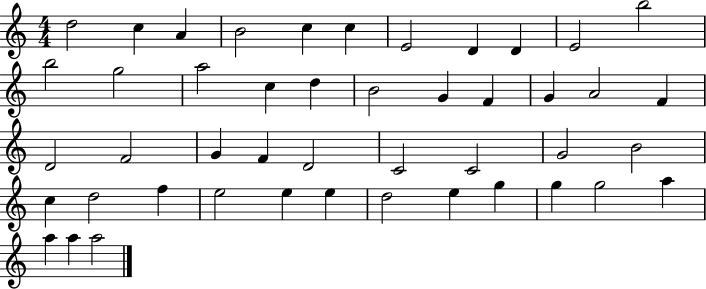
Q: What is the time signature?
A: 4/4